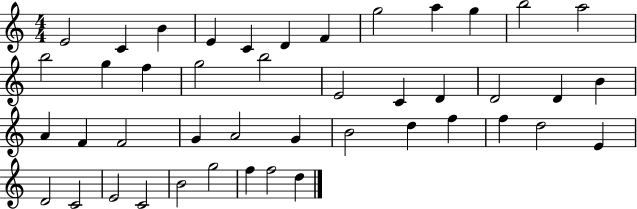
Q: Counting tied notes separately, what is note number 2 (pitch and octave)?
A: C4